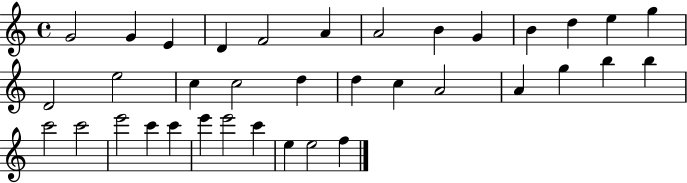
{
  \clef treble
  \time 4/4
  \defaultTimeSignature
  \key c \major
  g'2 g'4 e'4 | d'4 f'2 a'4 | a'2 b'4 g'4 | b'4 d''4 e''4 g''4 | \break d'2 e''2 | c''4 c''2 d''4 | d''4 c''4 a'2 | a'4 g''4 b''4 b''4 | \break c'''2 c'''2 | e'''2 c'''4 c'''4 | e'''4 e'''2 c'''4 | e''4 e''2 f''4 | \break \bar "|."
}